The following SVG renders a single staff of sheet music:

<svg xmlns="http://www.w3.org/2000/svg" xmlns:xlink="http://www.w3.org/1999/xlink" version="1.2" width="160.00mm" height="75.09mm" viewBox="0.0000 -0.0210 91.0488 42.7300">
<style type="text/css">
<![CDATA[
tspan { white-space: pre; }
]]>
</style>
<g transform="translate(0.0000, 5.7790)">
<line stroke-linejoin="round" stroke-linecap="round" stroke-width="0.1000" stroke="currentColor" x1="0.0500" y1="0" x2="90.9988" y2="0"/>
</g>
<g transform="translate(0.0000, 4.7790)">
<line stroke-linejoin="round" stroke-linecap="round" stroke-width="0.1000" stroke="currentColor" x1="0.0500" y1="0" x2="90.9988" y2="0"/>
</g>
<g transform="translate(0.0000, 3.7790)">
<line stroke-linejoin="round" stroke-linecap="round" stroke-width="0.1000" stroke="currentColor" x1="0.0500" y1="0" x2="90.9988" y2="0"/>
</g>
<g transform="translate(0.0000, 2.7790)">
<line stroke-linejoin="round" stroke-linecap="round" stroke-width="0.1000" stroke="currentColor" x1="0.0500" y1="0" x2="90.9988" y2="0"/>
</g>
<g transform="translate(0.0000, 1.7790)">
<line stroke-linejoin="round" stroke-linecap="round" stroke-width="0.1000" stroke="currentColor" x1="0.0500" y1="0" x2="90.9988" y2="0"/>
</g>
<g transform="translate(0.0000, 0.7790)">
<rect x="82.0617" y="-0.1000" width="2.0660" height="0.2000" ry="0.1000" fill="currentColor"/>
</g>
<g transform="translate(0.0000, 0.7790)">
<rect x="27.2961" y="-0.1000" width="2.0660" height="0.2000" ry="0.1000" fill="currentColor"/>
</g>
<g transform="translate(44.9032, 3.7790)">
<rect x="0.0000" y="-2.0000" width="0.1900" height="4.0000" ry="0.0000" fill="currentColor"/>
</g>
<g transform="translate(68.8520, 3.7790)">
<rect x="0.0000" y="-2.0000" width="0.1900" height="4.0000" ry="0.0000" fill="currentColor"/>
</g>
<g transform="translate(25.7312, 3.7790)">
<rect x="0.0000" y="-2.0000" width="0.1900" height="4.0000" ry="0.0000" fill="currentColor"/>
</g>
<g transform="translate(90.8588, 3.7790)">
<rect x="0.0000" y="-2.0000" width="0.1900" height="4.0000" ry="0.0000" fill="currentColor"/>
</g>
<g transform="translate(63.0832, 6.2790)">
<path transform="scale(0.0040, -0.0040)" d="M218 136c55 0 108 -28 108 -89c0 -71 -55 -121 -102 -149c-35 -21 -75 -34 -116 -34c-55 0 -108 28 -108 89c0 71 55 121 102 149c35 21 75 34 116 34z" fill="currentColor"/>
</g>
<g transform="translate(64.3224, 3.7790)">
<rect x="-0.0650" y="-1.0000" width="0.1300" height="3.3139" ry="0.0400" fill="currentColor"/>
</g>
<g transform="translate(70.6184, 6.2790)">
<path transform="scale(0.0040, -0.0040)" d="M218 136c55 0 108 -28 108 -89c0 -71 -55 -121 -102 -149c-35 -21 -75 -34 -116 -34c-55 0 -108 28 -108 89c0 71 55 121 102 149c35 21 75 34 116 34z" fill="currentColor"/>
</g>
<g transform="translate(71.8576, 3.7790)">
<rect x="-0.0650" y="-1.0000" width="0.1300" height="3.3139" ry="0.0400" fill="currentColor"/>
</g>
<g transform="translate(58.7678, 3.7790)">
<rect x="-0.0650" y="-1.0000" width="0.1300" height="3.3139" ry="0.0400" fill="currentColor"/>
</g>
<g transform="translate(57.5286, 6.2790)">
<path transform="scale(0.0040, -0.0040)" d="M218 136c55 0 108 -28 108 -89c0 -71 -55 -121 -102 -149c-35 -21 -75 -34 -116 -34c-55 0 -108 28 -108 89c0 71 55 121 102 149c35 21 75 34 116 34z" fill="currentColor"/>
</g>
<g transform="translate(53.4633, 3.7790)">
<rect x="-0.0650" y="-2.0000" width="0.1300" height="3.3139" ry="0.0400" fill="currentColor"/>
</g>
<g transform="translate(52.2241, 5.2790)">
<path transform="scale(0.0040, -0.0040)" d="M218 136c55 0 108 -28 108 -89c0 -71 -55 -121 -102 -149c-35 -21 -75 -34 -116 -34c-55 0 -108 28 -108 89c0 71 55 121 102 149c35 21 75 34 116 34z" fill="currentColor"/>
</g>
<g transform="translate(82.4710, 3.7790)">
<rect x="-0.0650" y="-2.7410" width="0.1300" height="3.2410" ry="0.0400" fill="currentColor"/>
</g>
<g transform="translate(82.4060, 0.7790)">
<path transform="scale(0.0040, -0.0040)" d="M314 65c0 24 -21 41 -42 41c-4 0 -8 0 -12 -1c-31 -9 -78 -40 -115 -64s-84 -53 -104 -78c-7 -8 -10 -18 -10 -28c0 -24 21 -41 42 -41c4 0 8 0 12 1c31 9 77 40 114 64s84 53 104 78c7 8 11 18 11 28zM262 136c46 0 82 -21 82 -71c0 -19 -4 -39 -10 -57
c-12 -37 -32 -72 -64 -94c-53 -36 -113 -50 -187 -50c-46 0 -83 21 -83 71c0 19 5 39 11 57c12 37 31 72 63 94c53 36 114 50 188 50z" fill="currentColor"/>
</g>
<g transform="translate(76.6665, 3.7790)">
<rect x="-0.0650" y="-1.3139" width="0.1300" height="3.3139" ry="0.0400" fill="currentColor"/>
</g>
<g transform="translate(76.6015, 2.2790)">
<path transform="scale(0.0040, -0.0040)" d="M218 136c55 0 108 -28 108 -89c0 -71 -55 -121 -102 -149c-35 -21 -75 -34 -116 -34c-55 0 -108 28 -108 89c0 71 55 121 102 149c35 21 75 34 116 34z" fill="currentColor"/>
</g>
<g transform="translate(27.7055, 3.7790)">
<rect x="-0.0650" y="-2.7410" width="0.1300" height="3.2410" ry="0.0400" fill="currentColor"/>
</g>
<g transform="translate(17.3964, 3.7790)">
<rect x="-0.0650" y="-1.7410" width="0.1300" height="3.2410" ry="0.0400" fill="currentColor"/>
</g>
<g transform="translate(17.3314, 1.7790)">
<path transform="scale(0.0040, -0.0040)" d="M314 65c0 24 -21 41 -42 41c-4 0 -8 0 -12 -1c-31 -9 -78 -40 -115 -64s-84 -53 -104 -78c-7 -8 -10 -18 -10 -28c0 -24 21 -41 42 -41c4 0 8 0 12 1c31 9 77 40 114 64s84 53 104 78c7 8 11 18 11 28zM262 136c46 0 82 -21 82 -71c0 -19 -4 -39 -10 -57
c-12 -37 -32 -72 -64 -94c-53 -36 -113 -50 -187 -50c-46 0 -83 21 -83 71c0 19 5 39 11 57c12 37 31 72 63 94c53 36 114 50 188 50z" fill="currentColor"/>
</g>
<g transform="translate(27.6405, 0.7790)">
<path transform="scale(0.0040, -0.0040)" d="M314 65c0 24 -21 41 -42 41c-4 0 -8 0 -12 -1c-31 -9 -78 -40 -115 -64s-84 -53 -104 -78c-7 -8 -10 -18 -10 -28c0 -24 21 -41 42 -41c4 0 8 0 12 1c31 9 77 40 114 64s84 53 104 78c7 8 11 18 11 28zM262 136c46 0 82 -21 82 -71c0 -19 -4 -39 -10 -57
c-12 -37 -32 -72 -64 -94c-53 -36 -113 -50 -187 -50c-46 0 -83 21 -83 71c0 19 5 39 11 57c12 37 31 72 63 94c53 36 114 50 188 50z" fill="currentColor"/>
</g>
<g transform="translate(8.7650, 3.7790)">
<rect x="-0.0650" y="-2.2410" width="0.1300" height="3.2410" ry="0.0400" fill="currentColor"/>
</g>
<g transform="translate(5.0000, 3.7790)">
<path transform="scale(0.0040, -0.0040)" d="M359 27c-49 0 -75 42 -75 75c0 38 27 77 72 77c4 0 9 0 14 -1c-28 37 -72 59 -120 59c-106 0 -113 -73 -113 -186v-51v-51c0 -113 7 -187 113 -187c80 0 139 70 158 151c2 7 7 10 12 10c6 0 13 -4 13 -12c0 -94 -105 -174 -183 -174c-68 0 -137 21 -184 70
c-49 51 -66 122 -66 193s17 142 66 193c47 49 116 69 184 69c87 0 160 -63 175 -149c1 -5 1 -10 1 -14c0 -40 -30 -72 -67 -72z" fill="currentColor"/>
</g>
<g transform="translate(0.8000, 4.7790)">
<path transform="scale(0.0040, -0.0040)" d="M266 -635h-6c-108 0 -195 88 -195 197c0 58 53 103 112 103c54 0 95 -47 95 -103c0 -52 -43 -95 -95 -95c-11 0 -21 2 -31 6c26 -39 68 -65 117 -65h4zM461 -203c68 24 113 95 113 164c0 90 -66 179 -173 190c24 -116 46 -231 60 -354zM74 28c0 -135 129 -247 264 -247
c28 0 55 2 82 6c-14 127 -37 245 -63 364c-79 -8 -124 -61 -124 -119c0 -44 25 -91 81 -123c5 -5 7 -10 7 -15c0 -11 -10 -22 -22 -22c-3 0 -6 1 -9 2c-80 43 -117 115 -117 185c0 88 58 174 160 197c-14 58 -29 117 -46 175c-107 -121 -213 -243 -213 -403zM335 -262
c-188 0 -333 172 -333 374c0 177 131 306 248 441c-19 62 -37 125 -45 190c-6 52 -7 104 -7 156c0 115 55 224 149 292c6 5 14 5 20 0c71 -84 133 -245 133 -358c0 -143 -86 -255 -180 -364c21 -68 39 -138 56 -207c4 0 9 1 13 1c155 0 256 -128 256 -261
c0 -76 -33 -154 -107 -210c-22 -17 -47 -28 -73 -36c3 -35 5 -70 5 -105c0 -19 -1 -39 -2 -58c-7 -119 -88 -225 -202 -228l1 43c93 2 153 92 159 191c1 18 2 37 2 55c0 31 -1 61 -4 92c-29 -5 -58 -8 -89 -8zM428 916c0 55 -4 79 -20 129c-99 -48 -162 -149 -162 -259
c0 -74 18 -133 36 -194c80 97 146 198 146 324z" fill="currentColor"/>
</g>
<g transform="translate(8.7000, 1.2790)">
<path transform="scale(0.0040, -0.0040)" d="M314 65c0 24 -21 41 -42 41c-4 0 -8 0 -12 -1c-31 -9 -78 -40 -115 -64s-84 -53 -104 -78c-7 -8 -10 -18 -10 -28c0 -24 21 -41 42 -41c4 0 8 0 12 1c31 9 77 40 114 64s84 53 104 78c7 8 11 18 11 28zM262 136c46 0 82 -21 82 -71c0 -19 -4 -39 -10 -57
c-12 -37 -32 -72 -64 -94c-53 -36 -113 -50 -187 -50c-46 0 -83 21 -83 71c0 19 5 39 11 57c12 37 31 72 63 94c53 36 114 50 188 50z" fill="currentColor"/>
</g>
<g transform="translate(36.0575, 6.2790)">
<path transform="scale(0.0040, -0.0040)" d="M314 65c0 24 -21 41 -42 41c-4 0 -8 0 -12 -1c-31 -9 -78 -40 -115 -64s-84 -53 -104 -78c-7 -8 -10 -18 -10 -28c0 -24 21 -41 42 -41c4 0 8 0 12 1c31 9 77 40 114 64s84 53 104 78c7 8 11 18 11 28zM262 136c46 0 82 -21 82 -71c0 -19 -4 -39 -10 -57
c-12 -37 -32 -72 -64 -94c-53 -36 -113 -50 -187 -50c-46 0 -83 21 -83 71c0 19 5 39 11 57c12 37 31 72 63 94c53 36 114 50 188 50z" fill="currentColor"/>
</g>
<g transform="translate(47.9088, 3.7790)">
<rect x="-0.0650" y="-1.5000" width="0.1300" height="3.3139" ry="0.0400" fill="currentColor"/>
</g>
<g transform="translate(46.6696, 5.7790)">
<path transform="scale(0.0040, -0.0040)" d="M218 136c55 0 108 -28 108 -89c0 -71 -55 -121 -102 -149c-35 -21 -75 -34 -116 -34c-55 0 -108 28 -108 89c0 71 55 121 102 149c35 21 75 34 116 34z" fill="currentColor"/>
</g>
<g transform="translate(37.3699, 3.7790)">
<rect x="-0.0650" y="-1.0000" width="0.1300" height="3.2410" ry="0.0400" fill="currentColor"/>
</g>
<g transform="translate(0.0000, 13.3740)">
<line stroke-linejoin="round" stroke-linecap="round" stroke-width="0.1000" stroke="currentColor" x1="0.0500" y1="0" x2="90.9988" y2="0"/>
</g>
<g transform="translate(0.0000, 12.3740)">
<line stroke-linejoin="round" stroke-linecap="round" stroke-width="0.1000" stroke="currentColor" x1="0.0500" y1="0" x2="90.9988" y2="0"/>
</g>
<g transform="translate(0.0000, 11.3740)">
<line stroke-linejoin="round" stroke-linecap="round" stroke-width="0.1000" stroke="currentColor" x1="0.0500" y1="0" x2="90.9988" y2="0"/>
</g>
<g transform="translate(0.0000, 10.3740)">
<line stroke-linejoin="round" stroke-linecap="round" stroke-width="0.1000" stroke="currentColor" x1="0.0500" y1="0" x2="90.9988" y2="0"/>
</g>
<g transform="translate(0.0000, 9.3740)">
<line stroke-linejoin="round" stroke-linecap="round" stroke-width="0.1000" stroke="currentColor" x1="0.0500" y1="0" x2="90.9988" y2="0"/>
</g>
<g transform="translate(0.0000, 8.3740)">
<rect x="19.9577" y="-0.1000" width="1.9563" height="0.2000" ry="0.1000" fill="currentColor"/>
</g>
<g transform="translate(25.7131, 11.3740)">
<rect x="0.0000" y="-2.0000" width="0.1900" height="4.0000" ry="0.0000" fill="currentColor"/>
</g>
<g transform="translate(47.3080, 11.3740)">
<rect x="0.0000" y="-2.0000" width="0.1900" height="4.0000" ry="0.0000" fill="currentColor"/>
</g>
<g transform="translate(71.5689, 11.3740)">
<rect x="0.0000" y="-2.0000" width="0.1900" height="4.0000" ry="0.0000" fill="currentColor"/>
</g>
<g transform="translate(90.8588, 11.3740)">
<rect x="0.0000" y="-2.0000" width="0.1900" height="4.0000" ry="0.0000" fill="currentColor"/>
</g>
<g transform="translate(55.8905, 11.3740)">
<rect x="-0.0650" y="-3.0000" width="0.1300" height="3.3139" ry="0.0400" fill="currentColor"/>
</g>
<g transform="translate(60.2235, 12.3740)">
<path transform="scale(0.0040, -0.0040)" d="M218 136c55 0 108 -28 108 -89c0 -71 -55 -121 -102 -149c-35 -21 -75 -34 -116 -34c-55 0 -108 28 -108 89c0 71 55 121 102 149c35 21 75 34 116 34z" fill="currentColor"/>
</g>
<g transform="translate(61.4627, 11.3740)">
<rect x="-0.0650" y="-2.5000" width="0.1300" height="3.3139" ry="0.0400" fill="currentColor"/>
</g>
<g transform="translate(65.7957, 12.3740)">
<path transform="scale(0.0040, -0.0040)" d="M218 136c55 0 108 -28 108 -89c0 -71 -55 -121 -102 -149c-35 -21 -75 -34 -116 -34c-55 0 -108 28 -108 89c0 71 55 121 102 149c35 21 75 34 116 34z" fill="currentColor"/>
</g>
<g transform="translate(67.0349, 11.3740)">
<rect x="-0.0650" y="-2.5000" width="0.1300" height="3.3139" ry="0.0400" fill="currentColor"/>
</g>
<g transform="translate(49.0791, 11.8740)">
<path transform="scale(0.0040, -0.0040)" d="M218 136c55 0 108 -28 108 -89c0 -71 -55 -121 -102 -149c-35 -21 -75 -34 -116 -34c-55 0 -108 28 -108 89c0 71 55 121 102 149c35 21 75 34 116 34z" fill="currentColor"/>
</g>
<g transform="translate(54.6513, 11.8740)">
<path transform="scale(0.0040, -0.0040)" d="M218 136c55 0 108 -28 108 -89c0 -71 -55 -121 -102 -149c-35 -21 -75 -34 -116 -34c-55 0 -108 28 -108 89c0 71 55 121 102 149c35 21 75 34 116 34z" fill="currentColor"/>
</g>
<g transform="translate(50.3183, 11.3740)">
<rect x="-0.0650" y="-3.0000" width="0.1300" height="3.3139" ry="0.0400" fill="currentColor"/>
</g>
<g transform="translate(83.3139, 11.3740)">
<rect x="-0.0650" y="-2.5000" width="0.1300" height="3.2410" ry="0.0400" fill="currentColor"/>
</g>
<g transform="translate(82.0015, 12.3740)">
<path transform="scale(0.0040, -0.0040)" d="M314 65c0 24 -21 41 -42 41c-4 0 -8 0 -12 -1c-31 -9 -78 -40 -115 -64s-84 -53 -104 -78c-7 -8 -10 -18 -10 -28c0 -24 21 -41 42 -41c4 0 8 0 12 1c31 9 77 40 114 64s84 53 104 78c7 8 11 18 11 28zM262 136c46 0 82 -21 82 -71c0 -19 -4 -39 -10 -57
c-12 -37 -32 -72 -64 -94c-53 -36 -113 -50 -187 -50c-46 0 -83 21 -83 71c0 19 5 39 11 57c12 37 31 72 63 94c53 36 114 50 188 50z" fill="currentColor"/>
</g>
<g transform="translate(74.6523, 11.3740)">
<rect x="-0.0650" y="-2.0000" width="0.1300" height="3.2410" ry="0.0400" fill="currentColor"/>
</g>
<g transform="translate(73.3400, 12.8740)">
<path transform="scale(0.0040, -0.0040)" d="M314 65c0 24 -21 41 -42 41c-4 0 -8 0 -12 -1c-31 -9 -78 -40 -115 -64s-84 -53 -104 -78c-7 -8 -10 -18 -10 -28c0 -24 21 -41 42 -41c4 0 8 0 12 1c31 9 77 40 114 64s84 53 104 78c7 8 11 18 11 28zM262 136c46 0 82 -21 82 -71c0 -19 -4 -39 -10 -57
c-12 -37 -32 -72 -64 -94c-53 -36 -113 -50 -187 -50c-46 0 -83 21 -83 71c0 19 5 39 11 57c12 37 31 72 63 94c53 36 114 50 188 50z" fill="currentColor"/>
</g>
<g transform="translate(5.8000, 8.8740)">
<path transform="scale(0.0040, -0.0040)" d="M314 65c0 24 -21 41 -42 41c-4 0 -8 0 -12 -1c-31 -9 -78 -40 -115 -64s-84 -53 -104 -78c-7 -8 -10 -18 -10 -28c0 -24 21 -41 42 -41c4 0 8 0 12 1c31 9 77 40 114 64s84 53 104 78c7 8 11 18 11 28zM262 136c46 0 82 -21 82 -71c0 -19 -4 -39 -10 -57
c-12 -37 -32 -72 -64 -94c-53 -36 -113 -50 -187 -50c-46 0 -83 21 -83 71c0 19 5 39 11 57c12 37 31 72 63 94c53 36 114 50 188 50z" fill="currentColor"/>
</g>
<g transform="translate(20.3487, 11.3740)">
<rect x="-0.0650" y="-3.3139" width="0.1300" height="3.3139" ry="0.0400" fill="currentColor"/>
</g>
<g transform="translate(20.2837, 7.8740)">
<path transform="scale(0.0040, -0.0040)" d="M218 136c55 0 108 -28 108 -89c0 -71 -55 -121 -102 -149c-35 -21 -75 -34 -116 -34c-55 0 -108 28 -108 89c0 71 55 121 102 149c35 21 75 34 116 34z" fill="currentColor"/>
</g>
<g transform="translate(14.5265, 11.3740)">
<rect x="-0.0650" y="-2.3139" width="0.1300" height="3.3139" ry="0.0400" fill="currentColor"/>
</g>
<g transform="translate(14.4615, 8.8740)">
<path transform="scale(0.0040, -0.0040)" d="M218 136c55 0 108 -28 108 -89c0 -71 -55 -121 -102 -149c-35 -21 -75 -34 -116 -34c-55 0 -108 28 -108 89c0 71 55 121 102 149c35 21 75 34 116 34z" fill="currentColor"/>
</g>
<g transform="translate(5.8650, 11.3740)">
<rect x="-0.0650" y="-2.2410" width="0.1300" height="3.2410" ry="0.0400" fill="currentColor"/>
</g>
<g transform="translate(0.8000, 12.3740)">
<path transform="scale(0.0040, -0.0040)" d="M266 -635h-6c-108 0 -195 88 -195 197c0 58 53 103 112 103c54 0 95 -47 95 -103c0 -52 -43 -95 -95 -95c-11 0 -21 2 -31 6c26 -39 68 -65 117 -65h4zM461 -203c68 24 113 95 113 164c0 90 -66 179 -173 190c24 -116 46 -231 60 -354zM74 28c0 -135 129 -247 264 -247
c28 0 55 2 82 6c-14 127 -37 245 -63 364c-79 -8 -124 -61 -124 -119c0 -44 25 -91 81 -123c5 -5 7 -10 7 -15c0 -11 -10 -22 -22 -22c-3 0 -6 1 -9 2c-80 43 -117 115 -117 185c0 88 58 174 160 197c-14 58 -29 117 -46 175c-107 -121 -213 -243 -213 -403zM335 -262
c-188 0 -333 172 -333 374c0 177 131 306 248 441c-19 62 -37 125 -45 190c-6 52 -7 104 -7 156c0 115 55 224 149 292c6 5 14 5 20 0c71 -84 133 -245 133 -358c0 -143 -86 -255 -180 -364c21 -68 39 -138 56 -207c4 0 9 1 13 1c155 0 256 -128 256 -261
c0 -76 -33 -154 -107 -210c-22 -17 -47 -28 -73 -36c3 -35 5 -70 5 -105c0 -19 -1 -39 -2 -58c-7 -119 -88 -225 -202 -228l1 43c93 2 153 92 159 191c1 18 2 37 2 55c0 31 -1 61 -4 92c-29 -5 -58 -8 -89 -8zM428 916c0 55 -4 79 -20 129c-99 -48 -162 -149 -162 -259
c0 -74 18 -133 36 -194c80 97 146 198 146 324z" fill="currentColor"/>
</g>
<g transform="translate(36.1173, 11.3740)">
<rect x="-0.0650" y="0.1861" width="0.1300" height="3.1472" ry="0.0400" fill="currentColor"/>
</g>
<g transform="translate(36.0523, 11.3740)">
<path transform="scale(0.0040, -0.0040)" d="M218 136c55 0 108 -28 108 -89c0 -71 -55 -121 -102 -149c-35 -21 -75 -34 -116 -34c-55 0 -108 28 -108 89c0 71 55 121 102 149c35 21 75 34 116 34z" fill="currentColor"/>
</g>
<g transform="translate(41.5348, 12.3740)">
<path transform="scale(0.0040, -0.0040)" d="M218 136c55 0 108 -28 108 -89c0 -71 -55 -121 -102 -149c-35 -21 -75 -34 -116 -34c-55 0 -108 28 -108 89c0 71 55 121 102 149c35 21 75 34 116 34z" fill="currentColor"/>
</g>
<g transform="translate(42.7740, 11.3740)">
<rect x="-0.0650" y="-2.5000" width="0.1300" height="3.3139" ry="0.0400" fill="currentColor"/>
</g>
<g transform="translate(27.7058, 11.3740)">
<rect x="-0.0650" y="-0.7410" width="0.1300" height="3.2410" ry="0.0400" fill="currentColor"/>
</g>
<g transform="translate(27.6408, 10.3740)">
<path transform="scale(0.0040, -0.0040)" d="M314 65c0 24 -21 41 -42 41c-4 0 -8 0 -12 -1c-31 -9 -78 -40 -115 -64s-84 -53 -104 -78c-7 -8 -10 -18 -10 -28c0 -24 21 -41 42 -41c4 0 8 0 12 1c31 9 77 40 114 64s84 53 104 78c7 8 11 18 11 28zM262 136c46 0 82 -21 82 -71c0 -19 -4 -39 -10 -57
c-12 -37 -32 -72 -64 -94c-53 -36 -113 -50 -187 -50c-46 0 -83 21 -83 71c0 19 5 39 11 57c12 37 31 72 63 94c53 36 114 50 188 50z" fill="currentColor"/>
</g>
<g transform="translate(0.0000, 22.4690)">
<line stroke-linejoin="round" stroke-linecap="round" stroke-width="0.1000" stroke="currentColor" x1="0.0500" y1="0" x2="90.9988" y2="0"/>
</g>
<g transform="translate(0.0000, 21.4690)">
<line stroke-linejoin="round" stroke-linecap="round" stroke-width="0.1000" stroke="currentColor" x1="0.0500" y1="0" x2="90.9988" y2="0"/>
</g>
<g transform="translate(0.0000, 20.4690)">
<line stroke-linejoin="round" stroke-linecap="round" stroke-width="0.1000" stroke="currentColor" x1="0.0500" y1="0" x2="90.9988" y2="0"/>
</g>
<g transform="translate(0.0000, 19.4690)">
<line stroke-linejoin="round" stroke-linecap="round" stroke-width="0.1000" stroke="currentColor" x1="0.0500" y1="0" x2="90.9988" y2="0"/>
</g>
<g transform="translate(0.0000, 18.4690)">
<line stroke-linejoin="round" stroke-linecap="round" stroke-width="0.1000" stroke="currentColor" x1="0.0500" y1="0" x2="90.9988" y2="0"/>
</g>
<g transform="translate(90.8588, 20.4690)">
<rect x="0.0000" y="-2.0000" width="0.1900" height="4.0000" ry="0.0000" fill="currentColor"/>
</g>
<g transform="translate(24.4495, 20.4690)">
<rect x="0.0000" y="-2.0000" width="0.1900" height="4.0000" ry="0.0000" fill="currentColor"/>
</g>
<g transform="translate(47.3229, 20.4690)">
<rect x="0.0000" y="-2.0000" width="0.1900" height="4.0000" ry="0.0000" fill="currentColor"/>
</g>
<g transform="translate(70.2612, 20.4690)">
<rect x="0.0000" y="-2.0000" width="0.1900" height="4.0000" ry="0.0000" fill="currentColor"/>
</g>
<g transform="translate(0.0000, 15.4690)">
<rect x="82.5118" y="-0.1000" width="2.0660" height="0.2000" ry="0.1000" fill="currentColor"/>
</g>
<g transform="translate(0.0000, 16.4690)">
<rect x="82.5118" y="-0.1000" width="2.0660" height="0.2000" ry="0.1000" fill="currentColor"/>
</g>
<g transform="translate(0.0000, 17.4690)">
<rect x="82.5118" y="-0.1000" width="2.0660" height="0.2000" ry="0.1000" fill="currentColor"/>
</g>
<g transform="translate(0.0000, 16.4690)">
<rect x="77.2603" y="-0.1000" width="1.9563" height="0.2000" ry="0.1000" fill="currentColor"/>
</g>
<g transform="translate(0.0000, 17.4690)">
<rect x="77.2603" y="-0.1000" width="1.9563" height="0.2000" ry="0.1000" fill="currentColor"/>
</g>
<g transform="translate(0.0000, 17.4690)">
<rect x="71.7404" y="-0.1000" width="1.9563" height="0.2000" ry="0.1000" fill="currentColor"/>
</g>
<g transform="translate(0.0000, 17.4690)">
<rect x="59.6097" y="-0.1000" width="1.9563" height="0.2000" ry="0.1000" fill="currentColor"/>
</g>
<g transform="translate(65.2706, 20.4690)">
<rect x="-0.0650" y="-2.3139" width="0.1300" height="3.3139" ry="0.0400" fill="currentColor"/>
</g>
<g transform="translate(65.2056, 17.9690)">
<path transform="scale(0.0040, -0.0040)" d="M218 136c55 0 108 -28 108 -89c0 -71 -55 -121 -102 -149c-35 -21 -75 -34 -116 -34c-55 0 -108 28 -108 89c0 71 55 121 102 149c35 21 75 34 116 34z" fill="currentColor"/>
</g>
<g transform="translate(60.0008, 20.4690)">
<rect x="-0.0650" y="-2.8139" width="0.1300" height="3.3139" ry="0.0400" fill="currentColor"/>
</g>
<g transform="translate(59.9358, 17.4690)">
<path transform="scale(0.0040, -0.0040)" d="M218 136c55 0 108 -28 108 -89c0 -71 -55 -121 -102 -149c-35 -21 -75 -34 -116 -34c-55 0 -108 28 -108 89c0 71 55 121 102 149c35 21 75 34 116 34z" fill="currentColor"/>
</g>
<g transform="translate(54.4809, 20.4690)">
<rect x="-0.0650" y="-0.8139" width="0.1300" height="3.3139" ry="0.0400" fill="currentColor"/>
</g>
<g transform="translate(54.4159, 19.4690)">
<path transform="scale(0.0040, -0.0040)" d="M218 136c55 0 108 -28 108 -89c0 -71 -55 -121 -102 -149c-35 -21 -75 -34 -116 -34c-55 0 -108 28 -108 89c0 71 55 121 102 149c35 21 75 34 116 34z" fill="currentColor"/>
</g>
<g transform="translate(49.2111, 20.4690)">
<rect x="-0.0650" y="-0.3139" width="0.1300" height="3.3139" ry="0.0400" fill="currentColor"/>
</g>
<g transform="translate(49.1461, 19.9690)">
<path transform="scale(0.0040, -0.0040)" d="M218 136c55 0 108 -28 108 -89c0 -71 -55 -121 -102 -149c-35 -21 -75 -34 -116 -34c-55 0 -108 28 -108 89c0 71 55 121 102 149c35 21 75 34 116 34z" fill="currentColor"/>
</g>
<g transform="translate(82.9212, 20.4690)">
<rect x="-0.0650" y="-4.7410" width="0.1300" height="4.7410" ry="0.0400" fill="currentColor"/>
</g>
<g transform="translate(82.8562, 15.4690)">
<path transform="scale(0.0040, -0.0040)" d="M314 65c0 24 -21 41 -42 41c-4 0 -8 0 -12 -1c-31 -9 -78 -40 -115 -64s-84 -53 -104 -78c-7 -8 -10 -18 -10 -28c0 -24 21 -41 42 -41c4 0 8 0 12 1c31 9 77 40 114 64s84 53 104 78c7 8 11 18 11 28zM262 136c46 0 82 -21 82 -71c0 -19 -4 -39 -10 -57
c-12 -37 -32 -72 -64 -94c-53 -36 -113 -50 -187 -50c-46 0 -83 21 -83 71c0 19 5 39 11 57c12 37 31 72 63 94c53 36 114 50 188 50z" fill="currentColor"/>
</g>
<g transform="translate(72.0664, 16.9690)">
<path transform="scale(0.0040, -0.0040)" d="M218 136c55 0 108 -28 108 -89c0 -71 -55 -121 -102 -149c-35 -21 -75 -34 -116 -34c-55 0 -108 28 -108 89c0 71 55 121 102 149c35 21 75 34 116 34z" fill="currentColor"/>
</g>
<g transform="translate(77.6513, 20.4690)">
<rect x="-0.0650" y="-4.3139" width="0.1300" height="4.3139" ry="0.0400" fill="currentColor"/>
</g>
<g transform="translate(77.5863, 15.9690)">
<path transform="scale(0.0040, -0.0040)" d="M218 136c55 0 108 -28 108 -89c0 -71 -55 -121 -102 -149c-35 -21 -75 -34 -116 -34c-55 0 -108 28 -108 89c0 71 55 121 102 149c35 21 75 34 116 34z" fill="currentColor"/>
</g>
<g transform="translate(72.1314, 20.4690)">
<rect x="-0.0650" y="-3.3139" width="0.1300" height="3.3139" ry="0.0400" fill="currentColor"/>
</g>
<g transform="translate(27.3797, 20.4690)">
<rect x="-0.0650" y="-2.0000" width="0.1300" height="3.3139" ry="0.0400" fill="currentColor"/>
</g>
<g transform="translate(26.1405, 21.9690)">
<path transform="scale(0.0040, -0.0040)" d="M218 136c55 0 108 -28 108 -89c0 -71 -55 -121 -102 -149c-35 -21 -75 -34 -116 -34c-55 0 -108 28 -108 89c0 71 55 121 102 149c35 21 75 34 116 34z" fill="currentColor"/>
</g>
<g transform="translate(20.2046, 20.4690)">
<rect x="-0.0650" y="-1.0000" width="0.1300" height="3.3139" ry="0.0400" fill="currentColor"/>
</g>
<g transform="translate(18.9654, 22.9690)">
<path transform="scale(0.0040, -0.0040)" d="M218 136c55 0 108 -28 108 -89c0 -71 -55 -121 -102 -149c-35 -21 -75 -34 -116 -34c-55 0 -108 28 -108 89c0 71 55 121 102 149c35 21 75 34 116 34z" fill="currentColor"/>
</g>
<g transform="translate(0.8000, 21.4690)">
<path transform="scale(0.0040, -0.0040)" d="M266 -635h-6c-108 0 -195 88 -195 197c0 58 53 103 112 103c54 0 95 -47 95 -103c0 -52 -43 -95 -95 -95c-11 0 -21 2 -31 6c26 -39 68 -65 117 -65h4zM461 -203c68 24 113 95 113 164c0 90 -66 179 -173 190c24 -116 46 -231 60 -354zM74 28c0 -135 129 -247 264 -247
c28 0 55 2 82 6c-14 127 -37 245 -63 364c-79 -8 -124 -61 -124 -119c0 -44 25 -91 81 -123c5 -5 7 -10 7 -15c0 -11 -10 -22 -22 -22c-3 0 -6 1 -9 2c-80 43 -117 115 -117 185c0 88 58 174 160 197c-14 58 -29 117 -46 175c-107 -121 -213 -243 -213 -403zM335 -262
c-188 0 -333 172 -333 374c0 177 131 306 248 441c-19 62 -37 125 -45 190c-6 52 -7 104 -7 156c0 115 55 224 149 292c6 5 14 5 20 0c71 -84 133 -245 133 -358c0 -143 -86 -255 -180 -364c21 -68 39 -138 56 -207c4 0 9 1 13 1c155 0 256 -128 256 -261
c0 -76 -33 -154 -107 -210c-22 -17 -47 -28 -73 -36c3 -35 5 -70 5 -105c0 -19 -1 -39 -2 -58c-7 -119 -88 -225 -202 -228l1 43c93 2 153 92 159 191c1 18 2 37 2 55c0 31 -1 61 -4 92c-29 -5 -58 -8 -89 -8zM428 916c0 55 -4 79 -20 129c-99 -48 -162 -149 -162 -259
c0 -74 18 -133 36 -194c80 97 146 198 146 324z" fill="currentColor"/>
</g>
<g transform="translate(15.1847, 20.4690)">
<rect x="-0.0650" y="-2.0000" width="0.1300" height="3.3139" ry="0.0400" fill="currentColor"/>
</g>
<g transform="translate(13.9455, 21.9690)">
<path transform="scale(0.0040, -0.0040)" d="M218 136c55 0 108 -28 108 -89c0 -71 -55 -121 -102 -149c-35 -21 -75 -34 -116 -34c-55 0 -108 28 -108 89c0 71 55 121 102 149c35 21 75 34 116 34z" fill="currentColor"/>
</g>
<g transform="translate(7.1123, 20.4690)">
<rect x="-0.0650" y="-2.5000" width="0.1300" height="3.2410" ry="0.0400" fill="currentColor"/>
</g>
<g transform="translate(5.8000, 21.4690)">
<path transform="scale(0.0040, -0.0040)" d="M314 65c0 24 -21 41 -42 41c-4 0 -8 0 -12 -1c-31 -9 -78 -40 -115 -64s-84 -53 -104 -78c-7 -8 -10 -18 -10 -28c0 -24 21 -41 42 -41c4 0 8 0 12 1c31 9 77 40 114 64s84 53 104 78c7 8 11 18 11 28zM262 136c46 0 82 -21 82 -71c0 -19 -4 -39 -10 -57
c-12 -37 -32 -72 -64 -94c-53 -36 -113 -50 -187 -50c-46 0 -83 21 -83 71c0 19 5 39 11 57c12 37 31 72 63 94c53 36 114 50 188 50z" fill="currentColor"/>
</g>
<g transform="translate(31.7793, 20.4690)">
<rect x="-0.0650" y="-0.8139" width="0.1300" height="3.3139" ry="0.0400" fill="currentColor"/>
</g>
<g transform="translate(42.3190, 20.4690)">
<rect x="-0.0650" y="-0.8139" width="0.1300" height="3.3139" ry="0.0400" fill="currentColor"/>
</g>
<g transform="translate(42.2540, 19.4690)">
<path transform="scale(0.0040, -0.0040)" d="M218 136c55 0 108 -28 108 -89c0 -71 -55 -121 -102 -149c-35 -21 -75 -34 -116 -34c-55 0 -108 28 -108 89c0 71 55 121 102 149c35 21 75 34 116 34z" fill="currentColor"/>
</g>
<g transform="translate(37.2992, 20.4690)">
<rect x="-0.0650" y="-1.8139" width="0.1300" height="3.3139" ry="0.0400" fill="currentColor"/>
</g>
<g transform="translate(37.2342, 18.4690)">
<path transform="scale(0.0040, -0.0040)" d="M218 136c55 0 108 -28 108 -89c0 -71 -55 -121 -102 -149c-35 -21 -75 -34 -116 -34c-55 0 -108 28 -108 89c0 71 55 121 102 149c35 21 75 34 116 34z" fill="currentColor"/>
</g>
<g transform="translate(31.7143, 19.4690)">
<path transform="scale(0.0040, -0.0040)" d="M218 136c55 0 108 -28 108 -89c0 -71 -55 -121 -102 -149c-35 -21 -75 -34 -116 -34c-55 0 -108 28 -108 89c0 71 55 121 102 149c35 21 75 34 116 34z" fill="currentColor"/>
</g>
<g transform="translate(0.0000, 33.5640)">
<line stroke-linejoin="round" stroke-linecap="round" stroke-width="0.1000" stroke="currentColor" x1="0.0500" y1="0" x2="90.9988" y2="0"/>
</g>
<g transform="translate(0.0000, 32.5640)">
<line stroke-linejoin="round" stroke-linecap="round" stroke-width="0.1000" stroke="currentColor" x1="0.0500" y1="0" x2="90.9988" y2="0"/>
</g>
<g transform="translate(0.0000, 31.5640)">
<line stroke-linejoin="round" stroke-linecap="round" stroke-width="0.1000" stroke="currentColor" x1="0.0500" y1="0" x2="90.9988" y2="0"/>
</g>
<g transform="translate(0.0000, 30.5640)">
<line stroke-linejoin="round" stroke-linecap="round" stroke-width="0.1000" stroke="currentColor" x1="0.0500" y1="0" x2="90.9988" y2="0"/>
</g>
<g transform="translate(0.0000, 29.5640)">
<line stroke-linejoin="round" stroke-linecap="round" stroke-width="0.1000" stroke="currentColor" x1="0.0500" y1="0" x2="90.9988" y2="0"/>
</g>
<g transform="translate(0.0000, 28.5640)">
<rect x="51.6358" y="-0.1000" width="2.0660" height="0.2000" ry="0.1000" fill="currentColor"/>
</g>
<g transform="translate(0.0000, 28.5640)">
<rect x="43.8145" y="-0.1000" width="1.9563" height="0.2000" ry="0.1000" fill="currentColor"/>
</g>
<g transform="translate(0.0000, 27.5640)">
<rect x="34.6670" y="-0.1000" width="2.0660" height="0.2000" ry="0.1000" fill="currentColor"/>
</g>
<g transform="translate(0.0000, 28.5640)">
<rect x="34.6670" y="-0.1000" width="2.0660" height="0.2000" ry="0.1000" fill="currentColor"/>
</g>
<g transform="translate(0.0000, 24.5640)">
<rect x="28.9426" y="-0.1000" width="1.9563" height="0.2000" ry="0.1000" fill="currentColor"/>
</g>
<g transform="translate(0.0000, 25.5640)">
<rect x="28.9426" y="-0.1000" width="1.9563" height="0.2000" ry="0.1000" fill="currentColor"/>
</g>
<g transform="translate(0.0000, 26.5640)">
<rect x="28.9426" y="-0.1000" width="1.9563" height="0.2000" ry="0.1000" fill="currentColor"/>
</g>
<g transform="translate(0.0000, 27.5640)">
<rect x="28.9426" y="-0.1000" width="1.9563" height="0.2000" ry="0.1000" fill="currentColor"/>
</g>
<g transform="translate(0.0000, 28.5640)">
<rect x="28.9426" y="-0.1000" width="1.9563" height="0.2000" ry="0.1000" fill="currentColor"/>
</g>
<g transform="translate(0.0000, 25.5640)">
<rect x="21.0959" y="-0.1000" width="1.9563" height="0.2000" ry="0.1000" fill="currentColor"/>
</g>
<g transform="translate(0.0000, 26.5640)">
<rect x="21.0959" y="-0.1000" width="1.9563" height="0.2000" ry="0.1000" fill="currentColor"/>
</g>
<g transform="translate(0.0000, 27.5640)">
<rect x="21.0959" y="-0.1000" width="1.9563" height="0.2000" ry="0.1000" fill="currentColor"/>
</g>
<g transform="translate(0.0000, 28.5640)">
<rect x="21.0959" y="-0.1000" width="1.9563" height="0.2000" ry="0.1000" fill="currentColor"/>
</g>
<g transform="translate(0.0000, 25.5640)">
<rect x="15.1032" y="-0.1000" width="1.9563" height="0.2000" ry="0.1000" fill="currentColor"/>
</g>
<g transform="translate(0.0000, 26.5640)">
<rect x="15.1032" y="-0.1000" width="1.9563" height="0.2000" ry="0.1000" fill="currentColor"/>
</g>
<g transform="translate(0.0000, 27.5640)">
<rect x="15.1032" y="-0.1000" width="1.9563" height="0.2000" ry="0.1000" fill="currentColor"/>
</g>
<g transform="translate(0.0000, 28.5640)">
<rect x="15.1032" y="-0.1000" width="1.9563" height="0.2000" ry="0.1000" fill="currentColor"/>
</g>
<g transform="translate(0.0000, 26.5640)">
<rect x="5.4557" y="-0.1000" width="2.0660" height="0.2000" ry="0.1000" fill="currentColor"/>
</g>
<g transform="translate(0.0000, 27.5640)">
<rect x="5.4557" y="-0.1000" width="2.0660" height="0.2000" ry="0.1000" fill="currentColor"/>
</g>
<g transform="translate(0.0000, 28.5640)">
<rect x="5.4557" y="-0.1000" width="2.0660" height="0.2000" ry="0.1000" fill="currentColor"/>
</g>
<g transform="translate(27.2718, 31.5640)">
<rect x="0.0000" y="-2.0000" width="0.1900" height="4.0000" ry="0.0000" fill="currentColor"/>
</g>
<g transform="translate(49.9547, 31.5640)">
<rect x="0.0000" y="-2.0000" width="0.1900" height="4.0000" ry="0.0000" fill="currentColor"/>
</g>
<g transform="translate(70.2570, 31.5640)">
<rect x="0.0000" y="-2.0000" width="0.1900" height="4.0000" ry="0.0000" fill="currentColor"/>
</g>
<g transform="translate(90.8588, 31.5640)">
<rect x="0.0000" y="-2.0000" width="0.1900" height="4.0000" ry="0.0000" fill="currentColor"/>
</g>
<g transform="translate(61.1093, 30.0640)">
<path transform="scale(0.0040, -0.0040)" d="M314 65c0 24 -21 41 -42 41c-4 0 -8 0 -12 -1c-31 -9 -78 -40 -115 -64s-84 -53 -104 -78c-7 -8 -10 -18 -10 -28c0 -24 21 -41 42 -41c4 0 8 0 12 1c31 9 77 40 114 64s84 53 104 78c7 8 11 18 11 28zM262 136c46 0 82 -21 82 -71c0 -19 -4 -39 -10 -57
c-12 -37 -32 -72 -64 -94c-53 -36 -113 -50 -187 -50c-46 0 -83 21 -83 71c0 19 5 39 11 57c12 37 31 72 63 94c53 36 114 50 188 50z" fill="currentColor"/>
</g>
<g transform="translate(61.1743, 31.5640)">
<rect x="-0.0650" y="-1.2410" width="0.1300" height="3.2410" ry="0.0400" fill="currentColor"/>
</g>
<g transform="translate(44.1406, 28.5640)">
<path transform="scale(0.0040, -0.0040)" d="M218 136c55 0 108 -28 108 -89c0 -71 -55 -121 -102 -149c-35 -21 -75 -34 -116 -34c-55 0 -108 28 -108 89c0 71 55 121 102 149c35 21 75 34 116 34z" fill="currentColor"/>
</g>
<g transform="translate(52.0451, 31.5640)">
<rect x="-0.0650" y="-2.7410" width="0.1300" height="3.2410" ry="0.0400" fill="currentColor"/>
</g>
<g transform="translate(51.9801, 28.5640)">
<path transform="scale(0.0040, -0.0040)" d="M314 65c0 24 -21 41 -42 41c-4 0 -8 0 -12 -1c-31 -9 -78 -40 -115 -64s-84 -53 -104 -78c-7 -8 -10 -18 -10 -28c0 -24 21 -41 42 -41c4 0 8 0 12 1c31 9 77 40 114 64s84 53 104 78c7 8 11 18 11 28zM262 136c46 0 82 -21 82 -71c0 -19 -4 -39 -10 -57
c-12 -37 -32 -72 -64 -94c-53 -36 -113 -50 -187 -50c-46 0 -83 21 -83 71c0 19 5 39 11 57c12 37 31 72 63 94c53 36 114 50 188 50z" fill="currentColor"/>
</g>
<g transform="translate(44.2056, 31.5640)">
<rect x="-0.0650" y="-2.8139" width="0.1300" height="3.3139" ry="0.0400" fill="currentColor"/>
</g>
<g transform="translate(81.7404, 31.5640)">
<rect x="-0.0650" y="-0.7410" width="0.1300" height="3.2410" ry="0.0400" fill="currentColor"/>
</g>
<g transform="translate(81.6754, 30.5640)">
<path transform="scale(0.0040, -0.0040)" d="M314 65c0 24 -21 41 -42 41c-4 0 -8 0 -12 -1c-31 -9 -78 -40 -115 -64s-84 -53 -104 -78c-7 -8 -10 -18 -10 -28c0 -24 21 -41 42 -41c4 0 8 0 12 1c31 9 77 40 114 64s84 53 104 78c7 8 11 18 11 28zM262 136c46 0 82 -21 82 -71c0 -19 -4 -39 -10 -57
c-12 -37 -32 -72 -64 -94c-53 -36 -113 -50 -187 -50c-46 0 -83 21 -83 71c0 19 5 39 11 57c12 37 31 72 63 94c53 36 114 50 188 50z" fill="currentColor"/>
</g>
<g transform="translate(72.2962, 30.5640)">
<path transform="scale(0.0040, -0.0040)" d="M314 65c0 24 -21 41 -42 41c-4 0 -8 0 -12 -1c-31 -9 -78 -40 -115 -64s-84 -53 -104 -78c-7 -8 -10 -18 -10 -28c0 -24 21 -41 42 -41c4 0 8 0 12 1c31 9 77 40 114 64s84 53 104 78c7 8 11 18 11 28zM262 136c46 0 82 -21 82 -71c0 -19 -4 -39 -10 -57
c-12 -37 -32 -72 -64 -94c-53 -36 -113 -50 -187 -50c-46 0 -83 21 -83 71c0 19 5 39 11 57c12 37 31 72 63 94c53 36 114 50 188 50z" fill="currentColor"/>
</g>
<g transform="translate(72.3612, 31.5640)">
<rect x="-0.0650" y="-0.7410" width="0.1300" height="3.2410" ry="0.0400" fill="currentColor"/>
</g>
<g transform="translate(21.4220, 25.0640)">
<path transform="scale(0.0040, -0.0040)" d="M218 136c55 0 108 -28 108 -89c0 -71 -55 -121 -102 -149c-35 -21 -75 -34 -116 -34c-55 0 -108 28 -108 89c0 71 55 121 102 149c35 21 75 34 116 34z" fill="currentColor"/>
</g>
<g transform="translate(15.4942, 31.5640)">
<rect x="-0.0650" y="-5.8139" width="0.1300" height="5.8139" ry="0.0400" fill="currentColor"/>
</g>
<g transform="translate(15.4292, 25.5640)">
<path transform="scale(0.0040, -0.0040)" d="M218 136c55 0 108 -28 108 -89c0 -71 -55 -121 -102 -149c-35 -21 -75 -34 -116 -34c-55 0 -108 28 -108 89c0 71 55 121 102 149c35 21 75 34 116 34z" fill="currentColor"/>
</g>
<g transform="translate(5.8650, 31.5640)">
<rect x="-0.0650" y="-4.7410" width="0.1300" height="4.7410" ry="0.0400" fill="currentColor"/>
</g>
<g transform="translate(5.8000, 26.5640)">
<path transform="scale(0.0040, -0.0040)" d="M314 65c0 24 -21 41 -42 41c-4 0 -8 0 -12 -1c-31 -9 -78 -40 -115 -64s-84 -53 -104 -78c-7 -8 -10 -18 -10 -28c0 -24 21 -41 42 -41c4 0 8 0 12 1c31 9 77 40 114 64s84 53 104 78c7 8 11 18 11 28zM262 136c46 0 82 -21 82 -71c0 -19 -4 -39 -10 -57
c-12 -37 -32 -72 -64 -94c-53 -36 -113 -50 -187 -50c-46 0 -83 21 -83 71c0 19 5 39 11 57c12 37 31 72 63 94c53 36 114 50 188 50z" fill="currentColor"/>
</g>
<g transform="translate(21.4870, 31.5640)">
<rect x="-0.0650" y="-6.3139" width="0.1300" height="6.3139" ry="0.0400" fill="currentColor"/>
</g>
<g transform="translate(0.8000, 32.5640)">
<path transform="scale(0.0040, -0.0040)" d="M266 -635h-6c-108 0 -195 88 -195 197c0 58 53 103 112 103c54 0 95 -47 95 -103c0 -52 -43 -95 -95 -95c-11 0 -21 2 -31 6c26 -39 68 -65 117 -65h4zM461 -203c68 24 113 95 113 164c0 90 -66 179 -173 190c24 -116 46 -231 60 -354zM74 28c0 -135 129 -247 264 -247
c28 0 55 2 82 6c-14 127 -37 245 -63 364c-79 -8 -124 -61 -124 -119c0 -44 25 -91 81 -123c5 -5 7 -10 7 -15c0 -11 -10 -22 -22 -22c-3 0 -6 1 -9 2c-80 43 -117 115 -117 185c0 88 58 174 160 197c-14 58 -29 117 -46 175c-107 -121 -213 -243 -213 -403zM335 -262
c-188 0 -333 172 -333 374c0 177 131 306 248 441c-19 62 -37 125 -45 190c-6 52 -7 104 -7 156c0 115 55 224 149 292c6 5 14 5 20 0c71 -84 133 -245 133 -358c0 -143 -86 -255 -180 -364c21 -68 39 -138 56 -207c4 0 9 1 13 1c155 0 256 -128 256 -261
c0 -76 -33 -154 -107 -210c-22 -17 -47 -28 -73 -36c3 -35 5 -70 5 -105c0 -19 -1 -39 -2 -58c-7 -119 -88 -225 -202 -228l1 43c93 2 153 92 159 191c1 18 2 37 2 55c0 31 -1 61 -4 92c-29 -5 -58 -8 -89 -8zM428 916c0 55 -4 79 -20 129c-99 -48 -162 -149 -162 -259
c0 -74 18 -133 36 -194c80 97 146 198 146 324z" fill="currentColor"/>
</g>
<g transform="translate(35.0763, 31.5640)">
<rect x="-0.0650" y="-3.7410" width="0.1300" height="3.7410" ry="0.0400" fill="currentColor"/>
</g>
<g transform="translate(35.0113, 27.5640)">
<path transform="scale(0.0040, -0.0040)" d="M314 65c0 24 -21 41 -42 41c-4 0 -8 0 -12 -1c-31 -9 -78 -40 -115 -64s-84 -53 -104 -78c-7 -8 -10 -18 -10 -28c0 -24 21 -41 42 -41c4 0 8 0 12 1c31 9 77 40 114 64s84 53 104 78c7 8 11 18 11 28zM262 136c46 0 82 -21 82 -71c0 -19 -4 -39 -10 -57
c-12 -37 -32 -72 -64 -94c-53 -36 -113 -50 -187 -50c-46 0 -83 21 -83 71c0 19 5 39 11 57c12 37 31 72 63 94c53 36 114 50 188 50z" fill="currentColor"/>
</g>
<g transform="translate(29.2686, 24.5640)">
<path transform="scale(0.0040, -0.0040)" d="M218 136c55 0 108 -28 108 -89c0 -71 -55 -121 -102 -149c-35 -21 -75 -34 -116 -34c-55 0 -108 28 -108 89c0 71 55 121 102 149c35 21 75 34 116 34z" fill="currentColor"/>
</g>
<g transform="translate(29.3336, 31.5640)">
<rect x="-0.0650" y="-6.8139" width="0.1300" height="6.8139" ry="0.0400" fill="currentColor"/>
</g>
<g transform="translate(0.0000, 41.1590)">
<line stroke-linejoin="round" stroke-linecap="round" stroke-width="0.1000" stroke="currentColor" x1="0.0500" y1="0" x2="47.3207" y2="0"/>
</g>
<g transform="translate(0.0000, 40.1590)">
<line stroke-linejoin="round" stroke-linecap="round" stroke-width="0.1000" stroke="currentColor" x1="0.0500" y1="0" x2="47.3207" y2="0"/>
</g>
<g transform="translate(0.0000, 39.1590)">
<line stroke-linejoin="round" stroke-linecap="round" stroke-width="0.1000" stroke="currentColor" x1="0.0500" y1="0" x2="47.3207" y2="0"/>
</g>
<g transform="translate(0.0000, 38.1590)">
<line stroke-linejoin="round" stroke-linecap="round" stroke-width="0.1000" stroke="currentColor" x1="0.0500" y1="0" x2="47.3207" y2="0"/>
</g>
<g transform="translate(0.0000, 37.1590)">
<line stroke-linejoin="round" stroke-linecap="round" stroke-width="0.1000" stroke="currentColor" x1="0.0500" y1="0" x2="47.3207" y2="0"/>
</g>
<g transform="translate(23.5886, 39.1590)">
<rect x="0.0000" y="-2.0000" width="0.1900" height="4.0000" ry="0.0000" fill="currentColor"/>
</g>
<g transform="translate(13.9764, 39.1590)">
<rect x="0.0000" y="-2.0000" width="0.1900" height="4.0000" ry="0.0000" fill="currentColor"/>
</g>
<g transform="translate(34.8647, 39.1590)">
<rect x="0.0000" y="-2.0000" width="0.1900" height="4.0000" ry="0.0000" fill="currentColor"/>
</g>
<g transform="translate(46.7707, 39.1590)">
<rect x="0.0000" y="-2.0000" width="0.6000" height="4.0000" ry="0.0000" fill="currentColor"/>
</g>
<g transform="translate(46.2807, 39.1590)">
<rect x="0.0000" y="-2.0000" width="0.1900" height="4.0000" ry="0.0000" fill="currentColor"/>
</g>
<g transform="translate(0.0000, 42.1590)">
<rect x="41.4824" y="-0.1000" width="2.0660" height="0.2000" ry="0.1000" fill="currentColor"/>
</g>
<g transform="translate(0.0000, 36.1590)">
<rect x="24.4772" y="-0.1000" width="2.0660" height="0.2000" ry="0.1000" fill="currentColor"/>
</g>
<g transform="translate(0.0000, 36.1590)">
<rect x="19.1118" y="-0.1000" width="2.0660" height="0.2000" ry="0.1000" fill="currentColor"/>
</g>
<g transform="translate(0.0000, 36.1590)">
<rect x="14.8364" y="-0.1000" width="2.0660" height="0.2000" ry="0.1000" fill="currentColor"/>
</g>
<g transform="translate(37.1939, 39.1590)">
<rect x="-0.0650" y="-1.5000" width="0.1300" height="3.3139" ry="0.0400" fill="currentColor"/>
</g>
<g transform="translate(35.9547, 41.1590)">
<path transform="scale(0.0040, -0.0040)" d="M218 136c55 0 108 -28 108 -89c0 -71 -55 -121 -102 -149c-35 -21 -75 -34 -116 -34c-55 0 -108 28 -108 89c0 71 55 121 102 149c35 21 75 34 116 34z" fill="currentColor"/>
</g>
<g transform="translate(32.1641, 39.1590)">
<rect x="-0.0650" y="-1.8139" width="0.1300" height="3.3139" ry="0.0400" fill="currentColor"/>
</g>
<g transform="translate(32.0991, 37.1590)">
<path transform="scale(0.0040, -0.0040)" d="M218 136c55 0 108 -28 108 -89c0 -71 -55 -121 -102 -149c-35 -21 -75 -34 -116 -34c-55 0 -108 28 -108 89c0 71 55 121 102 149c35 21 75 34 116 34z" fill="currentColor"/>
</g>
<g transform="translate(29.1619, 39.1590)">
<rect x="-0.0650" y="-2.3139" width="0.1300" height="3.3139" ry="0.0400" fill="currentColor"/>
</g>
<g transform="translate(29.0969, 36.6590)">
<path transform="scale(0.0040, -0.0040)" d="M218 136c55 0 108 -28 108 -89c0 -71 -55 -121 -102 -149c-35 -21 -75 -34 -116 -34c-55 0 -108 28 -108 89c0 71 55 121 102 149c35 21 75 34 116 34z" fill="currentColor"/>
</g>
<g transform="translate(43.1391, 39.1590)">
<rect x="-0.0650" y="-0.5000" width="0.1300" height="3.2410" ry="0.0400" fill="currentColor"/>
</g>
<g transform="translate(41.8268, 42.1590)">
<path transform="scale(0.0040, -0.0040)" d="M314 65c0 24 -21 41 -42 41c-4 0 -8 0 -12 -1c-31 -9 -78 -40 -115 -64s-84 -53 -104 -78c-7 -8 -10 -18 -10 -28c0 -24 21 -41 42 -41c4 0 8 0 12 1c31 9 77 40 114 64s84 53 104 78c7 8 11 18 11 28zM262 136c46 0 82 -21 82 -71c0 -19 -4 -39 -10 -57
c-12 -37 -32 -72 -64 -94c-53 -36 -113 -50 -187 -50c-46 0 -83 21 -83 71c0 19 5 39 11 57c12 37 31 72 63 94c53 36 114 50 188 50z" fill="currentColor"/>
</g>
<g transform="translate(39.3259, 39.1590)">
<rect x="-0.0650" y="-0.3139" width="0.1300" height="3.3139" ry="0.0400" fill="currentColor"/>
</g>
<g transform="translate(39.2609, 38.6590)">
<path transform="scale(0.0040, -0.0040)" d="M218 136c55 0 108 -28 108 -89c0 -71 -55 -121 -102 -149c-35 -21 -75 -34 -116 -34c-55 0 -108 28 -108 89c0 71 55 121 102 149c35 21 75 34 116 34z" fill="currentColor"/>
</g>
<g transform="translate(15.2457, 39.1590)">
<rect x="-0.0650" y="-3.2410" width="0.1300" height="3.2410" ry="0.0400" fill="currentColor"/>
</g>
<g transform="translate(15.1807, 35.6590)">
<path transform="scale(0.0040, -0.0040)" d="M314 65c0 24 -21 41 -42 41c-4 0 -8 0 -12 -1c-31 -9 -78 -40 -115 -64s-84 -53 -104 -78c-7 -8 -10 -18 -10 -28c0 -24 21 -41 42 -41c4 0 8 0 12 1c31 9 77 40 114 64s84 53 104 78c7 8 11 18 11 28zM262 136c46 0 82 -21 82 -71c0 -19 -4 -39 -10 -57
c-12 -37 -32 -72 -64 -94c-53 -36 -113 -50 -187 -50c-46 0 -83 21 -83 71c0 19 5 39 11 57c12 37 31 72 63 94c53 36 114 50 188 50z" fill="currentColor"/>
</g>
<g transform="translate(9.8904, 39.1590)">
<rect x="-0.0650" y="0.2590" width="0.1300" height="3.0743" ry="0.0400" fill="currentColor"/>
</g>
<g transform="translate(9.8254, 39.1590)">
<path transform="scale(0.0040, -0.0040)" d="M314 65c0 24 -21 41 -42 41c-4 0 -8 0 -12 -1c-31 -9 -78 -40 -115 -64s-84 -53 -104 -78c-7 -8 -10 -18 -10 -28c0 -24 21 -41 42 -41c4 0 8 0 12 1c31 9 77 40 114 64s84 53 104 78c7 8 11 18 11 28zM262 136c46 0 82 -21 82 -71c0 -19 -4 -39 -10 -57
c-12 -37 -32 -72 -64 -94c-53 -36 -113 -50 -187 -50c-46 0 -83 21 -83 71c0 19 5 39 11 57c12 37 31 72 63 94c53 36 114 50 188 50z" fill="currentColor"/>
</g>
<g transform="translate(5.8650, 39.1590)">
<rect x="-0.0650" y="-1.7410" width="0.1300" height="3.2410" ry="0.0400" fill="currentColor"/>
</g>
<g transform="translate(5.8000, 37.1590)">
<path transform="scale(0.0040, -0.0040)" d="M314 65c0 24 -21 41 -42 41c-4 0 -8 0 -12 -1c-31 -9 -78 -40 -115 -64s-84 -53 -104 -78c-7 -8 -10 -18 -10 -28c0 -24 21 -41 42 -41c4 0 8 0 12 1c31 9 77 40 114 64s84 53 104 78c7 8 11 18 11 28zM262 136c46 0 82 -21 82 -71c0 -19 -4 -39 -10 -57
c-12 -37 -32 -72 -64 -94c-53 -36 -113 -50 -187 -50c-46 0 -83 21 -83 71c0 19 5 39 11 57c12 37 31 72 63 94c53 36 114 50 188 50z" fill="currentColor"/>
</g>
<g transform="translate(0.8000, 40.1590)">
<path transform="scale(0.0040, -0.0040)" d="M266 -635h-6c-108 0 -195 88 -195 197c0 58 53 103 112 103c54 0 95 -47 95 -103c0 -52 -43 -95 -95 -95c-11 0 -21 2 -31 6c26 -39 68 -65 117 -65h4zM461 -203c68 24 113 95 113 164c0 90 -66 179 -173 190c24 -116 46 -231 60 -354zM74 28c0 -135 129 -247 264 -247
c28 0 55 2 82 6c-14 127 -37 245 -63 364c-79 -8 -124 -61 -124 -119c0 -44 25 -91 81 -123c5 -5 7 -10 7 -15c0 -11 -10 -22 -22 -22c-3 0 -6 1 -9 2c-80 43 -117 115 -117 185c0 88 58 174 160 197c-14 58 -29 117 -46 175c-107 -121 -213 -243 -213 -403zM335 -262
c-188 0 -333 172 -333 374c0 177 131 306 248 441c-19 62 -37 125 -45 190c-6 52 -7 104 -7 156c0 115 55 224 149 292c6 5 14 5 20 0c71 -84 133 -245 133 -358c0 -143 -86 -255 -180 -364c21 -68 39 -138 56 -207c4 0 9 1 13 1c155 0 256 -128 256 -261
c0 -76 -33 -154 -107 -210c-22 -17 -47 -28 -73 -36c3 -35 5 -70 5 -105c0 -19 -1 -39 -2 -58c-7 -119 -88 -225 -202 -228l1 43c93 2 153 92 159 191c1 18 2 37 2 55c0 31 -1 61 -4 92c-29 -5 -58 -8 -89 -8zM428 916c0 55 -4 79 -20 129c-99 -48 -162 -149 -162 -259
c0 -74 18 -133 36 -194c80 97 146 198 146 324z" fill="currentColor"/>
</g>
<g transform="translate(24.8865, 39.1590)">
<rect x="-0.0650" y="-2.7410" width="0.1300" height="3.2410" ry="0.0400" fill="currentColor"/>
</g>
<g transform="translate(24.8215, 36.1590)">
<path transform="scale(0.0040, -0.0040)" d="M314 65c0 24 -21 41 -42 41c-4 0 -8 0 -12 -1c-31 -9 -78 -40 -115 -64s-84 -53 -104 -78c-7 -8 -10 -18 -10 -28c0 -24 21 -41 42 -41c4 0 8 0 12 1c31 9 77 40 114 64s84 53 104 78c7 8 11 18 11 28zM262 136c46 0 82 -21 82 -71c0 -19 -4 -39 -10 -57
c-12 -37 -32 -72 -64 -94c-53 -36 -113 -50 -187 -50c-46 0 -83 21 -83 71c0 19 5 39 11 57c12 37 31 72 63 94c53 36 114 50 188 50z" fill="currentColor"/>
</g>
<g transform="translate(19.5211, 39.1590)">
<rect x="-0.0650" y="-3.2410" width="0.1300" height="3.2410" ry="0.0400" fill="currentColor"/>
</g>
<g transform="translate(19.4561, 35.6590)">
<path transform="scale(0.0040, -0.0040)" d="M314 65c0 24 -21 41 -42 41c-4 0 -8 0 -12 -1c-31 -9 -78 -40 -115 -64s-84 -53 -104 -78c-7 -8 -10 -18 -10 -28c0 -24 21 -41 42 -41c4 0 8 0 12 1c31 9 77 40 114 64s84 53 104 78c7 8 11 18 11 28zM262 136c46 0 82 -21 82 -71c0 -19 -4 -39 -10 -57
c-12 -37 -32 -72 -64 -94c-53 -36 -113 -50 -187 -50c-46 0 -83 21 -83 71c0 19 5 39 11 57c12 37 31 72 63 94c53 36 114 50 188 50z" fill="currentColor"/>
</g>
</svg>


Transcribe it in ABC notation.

X:1
T:
M:C
L:1/8
K:C
g4 f4 | a4 D4 | E2 F2 D2 D2 | D2 e2 a4 |
g4 g2 b2 | d4 B2 G2 | A2 A2 G2 G2 | F4 G4 |
G4 F2 D2 | F2 d2 f2 d2 | c2 d2 a2 g2 | b2 d'2 e'4 |
e'4 g'2 a'2 | b'2 c'4 a2 | a4 e4 | d4 d4 |
f4 B4 | b4 b4 | a4 g2 f2 | E2 c2 C4 |]